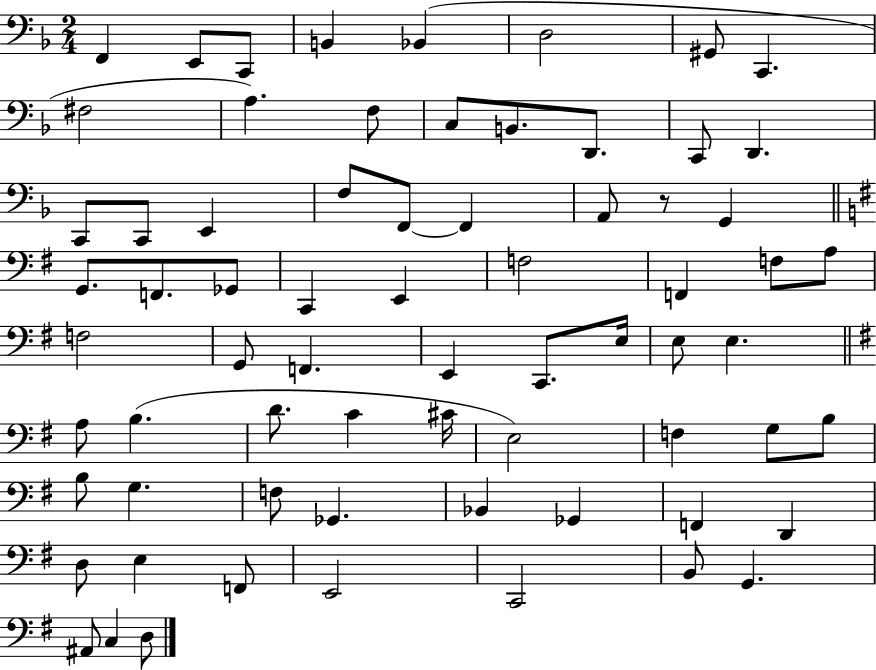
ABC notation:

X:1
T:
M:2/4
L:1/8
K:F clef=bass
F,,2 E,, C,, | =B,,2 (_B,,2 | D,4 | ^G,, C,,3 |
^F,4 | A,3) F, | C, =B,,3/2 D,,3/2 | C,, D,,3 |
C,, C,, E,,2 | F, F,,- F,,2 | A,, z G,,2 ||
K:G clef=bass
G,,3/2 =F,,3/2 _G,, | C,,2 E,,2 | =F,4 | =F,,2 =F, A, |
=F,4 | G,, =F,,3 | E,,2 C,,3/2 E,/2 | E, E,3 ||
K:G clef=bass
A, (B,3 | D3/2 C2 ^C/2 | E,4) | =F,2 G, B, |
B, G,3 | =F, _G,,3 | _B,,2 _G,,2 | =F,,2 D,,2 |
D, E,2 =F,, | E,,4 | C,,4 | B,, G,,3 |
^A,, C,2 D, |]